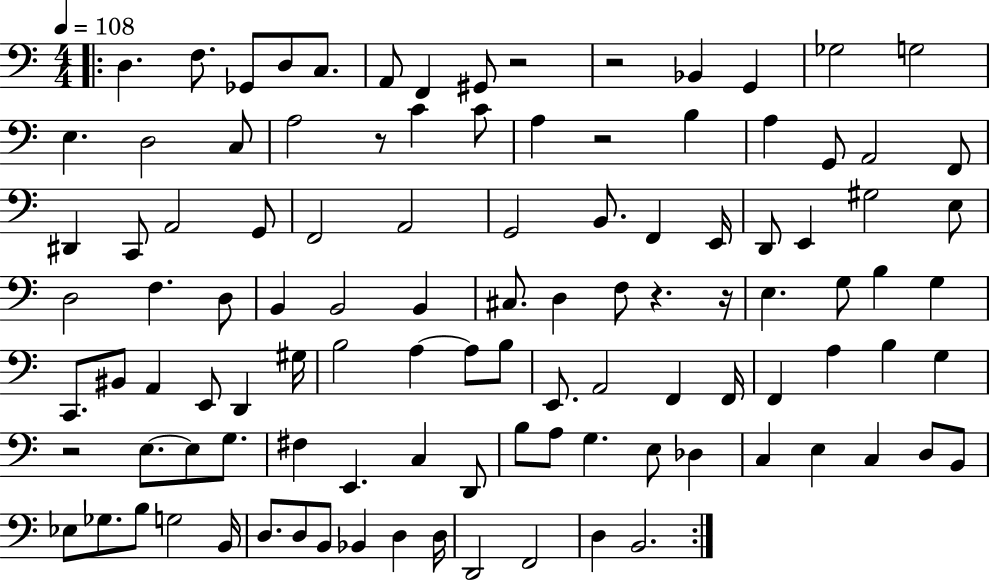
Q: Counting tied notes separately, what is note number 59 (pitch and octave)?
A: A3